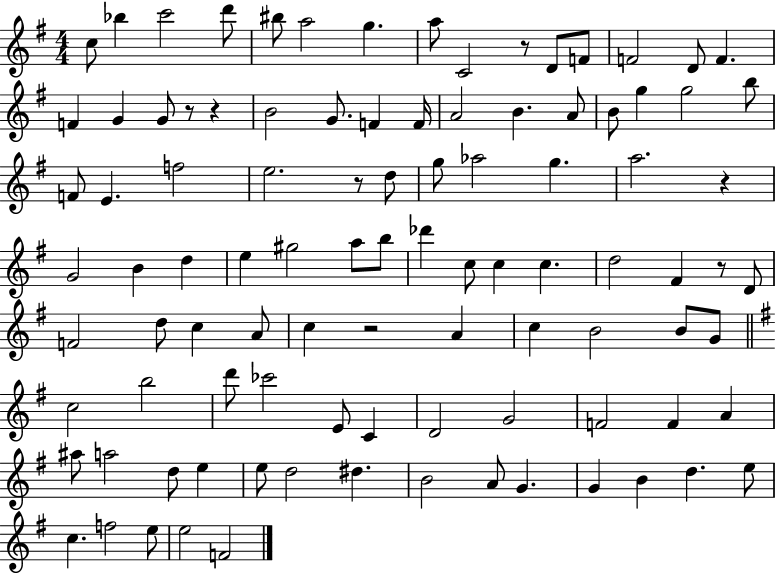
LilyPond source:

{
  \clef treble
  \numericTimeSignature
  \time 4/4
  \key g \major
  c''8 bes''4 c'''2 d'''8 | bis''8 a''2 g''4. | a''8 c'2 r8 d'8 f'8 | f'2 d'8 f'4. | \break f'4 g'4 g'8 r8 r4 | b'2 g'8. f'4 f'16 | a'2 b'4. a'8 | b'8 g''4 g''2 b''8 | \break f'8 e'4. f''2 | e''2. r8 d''8 | g''8 aes''2 g''4. | a''2. r4 | \break g'2 b'4 d''4 | e''4 gis''2 a''8 b''8 | des'''4 c''8 c''4 c''4. | d''2 fis'4 r8 d'8 | \break f'2 d''8 c''4 a'8 | c''4 r2 a'4 | c''4 b'2 b'8 g'8 | \bar "||" \break \key g \major c''2 b''2 | d'''8 ces'''2 e'8 c'4 | d'2 g'2 | f'2 f'4 a'4 | \break ais''8 a''2 d''8 e''4 | e''8 d''2 dis''4. | b'2 a'8 g'4. | g'4 b'4 d''4. e''8 | \break c''4. f''2 e''8 | e''2 f'2 | \bar "|."
}